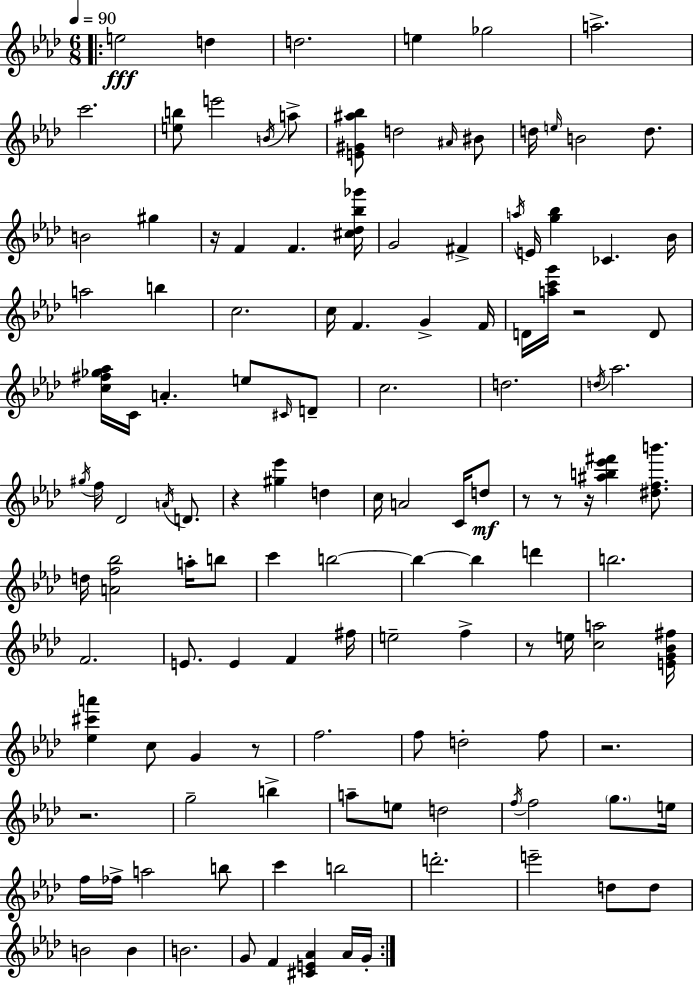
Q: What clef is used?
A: treble